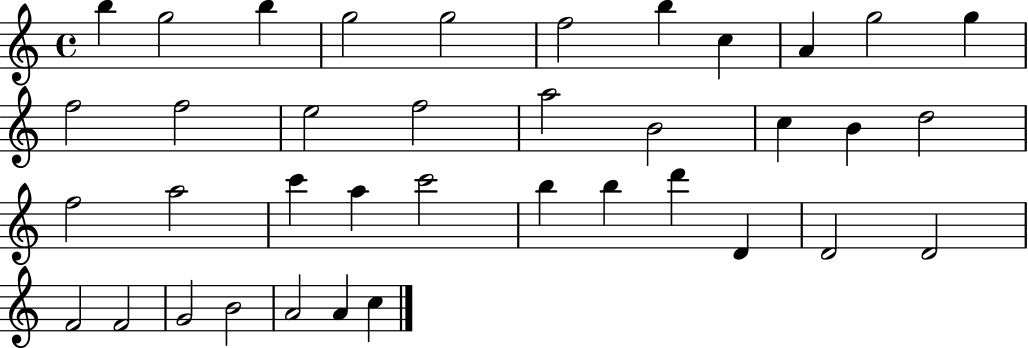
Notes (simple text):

B5/q G5/h B5/q G5/h G5/h F5/h B5/q C5/q A4/q G5/h G5/q F5/h F5/h E5/h F5/h A5/h B4/h C5/q B4/q D5/h F5/h A5/h C6/q A5/q C6/h B5/q B5/q D6/q D4/q D4/h D4/h F4/h F4/h G4/h B4/h A4/h A4/q C5/q